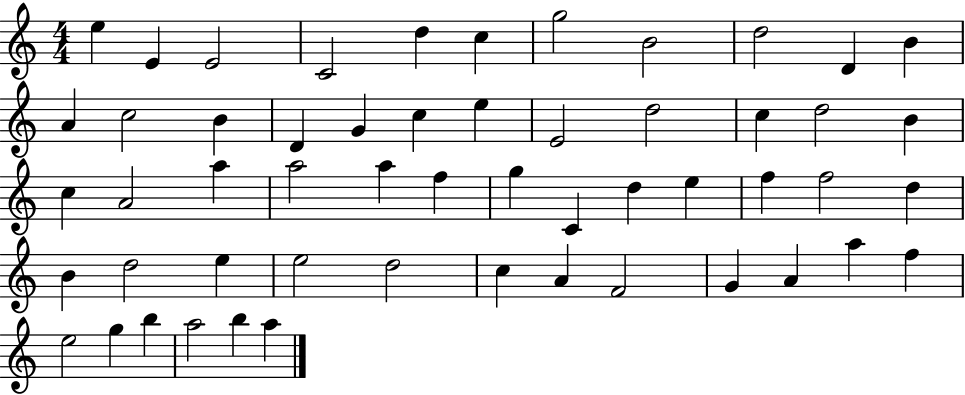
X:1
T:
M:4/4
L:1/8
K:C
e2 E2 E4 | C4 d2 c2 | g4 B4 | d4 D2 B2 |
A2 c4 B2 | D2 G2 c2 e2 | E4 d4 | c2 d4 B2 |
c2 A4 a2 | a4 a2 f2 | g2 C2 d2 e2 | f2 f4 d2 |
B2 d4 e2 | e4 d4 | c2 A2 F4 | G2 A2 a2 f2 |
e4 g2 b2 | a4 b2 a2 |]